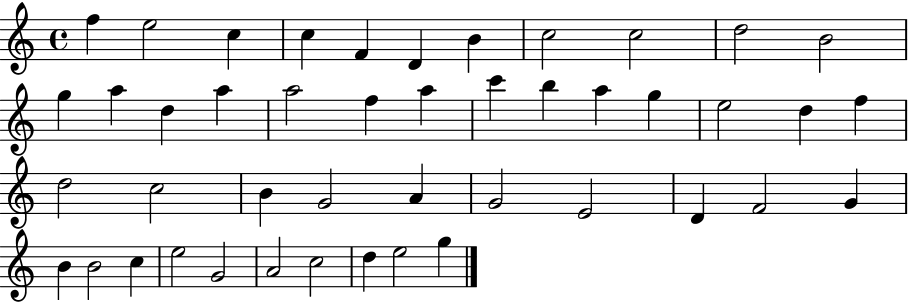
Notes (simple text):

F5/q E5/h C5/q C5/q F4/q D4/q B4/q C5/h C5/h D5/h B4/h G5/q A5/q D5/q A5/q A5/h F5/q A5/q C6/q B5/q A5/q G5/q E5/h D5/q F5/q D5/h C5/h B4/q G4/h A4/q G4/h E4/h D4/q F4/h G4/q B4/q B4/h C5/q E5/h G4/h A4/h C5/h D5/q E5/h G5/q